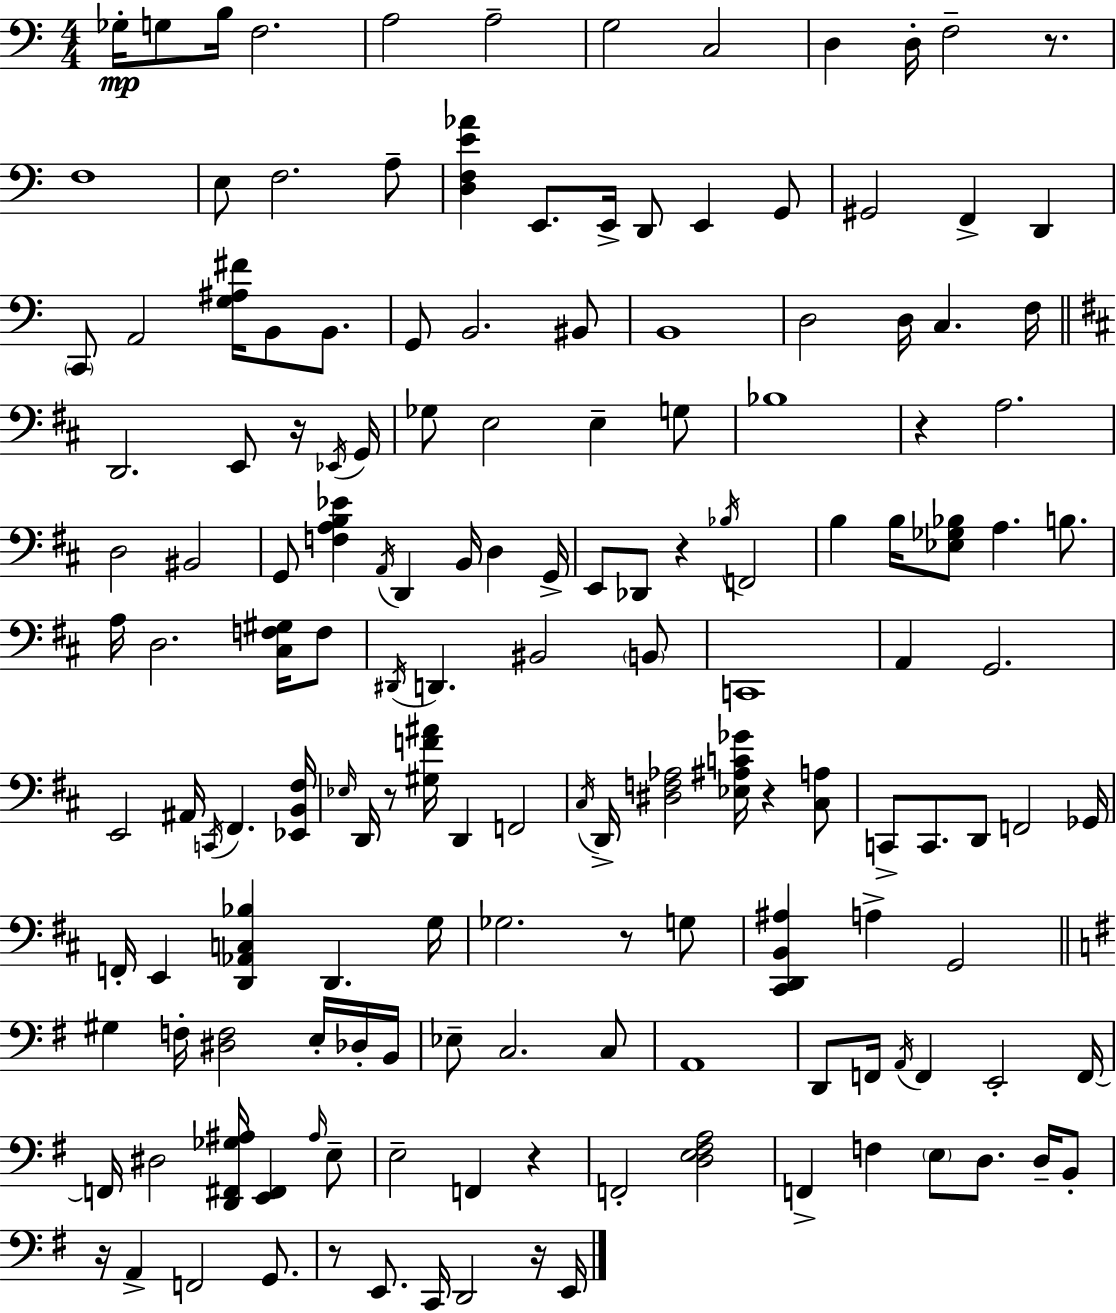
X:1
T:
M:4/4
L:1/8
K:C clef=bass
!mp!._G,/2 =G, B,/2 F,6 | A,4 !tenuto!A,4 | G,4 C,4 | D,2 .D,/2 !tenuto!F,4 z3/2 |
F,8 | E, F,6 !tenuto!A, | [D,F,E_A]2 E,,3/2 !accent!E,,/2 D,, E,,2 G,, | ^G,,4 !accent!F,,2 D,,2 |
C,, A,,4 [G,^A,^F]/2 B,, B,,3/2 | G,, B,,6 ^B,, | B,,8 | D,4 D,/2 C,3 F,/2 ||
K:Bm clef=bass
D,,6 E,, z/2 {/_E,,/2} G,,/2 | _G, E,4 !tenuto!E,2 =G, | _B,8 | z2 A,6 |
D,4 ^B,,4 | G,, [=F,A,B,_E]2 {/A,,/2} D,,2 B,,/2 D,2 !accent!G,,/2 | E,, _D,, z2 {/_B,/2} =F,,4 | B,2 B,/2 [_E,_G,_B,] A,3 =B,3/2 |
A,/2 D,6 [C,=F,^G,]/2 =F, | {/^D,,/2} =D,,3 ^B,,4 =B,, | =C,,8 | A,,2 G,,6 |
E,,4 ^A,,/2 {/=C,,/2} F,,3 [_E,,B,,F,]/2 | {_E,/2} D,,/2 z [^G,=F^A]/2 D,,2 =F,,4 | {/C,/2} !accent!D,,/2 [^D,=F,_A,]4 [_E,^A,=C_G]/2 z2 [^C,=A,] | !accent!=C,, =C,,3/2 D,, =F,,4 _G,,/2 |
.=F,,/2 E,,2 [D,,_A,,=C,_B,]2 D,,3 G,/2 | _G,6 z =G, | [C,,D,,B,,^A,]2 !accent!=A,2 G,,4 ||
K:Em clef=bass
^G,2 .=F,/2 [^D,=F,]4 .E,/2 ._D,/2 B,,/2 | !tenuto!_E, C,6 C, | A,,8 | D,, =F,,/2 {/A,,/2} =F,,2 .E,,4 =F,,/2- |
=F,,/2 ^D,4 [=D,,^F,,_G,^A,]/2 [E,,^F,,]2 {^A,/2} !tenuto!E, | !tenuto!E,4 =F,,2 z2 | .=F,,4 [D,E,^F,A,]4 | !accent!=F,,2 =F,2 E, D,3/2 !tenuto!D,/2 .B,, |
z/2 !accent!A,,2 =F,,4 G,,3/2 | z E,,3/2 C,,/2 D,,4 z/2 E,,/2 |]